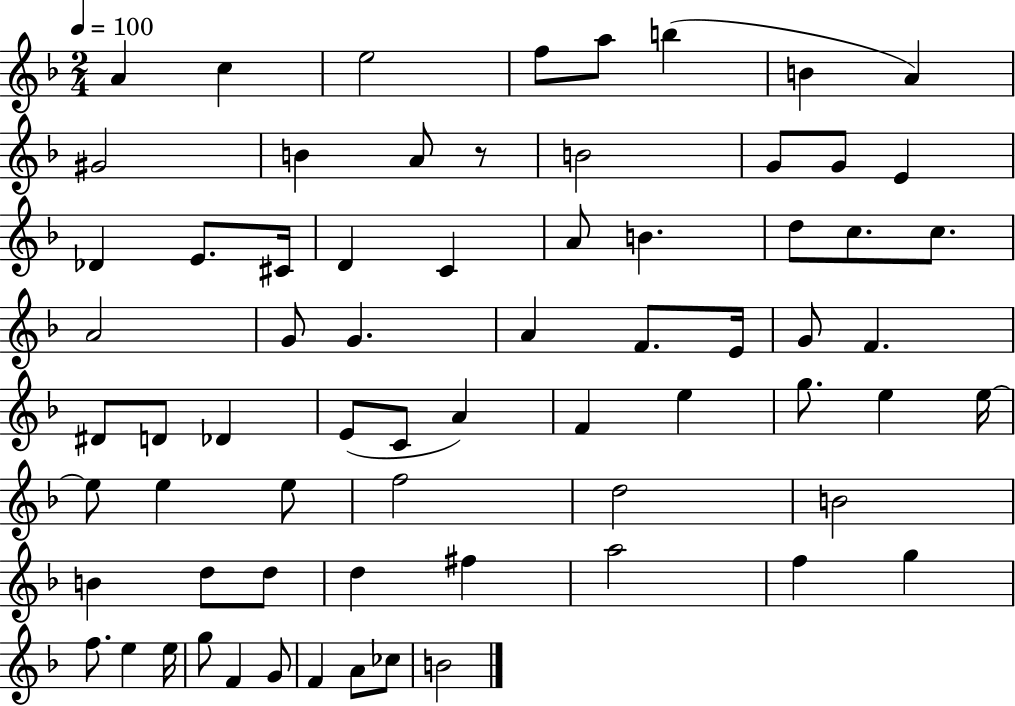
{
  \clef treble
  \numericTimeSignature
  \time 2/4
  \key f \major
  \tempo 4 = 100
  a'4 c''4 | e''2 | f''8 a''8 b''4( | b'4 a'4) | \break gis'2 | b'4 a'8 r8 | b'2 | g'8 g'8 e'4 | \break des'4 e'8. cis'16 | d'4 c'4 | a'8 b'4. | d''8 c''8. c''8. | \break a'2 | g'8 g'4. | a'4 f'8. e'16 | g'8 f'4. | \break dis'8 d'8 des'4 | e'8( c'8 a'4) | f'4 e''4 | g''8. e''4 e''16~ | \break e''8 e''4 e''8 | f''2 | d''2 | b'2 | \break b'4 d''8 d''8 | d''4 fis''4 | a''2 | f''4 g''4 | \break f''8. e''4 e''16 | g''8 f'4 g'8 | f'4 a'8 ces''8 | b'2 | \break \bar "|."
}